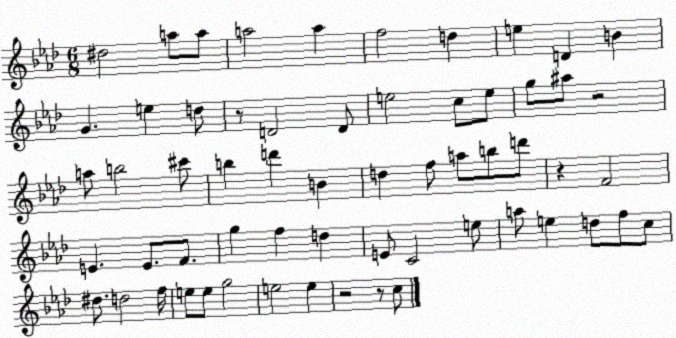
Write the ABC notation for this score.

X:1
T:
M:6/8
L:1/8
K:Ab
^d4 =a =a | =a4 =a2 | f4 =d2 | =e2 =D2 =B2 |
G3 =e2 =d | z =D4 =D | =e4 c =e | g ^a z4 |
=a =b4 ^c' | =b2 =d'2 =B2 | =d2 f =a =b =d' | z2 F4 |
=E3 =E3/2 F3/2 | g2 f2 =d2 | =E C4 =e | =a =e2 =d f c |
^d3/2 =d4 f/2 | =e =e g4 | =e4 =e2 | z4 z c |]